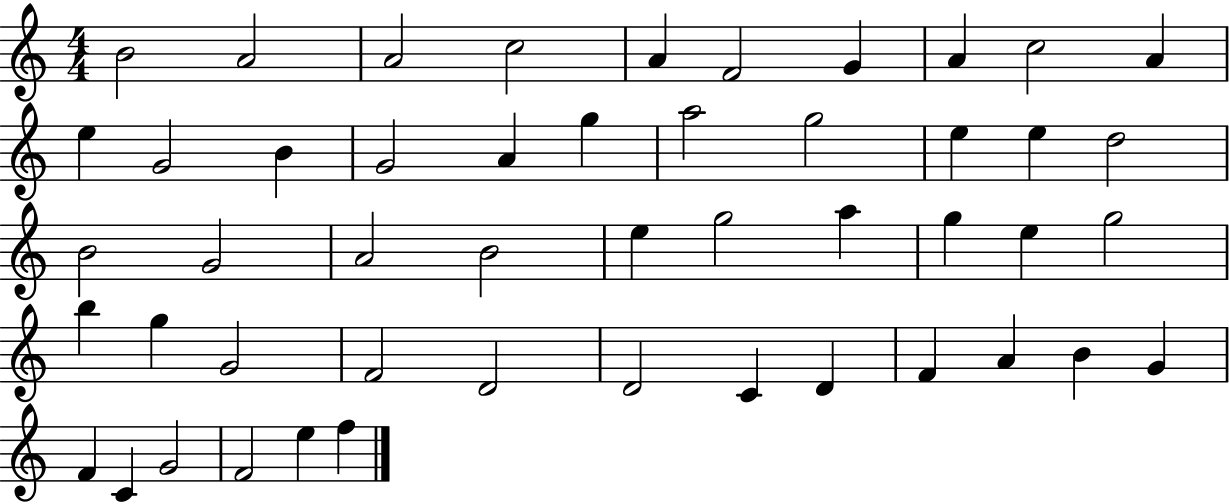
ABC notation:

X:1
T:
M:4/4
L:1/8
K:C
B4 A4 | A4 c4 | A2 F4 G2 | A2 c4 A2 |
e2 G4 B2 | G4 A2 g2 | a4 g4 | e2 e2 d4 |
B4 G4 | A4 B4 | e2 g4 a2 | g2 e2 g4 |
b2 g2 G4 | F4 D4 | D4 C2 D2 | F2 A2 B2 G2 |
F2 C2 G4 | F4 e2 f2 |]